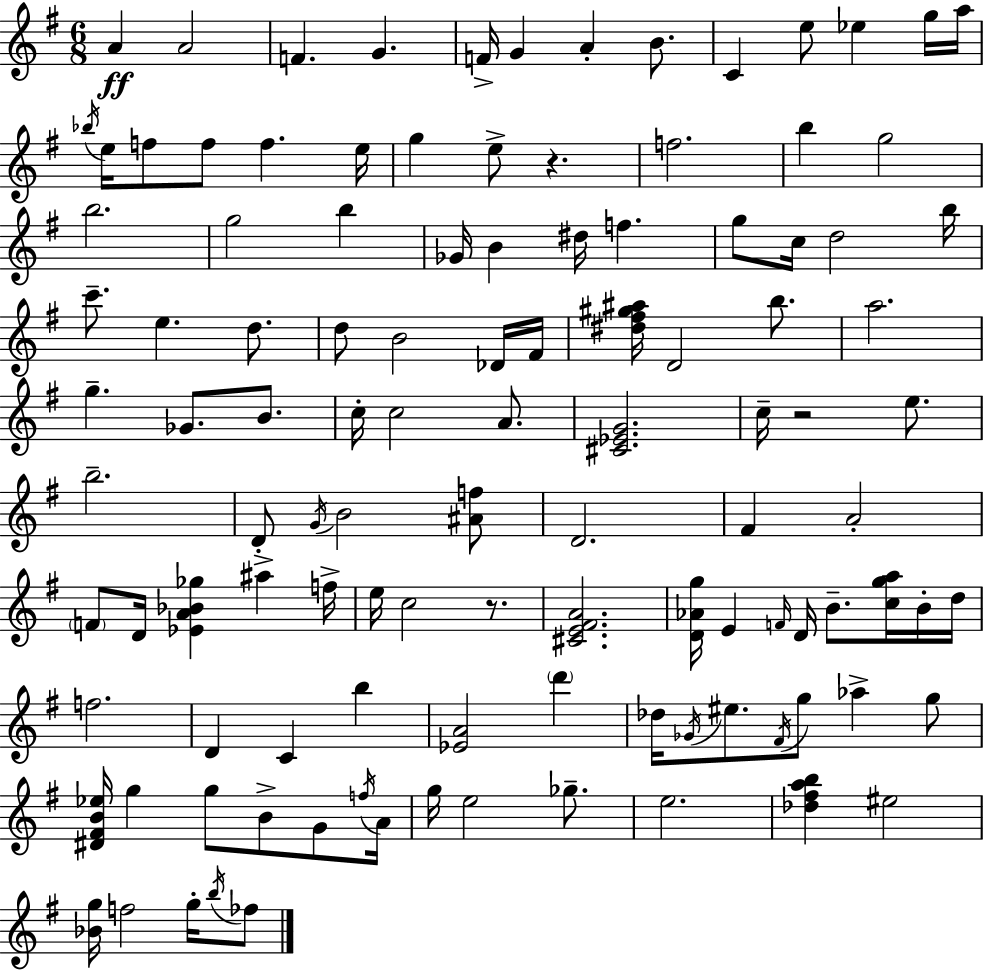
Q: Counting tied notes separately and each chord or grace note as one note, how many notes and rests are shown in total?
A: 113